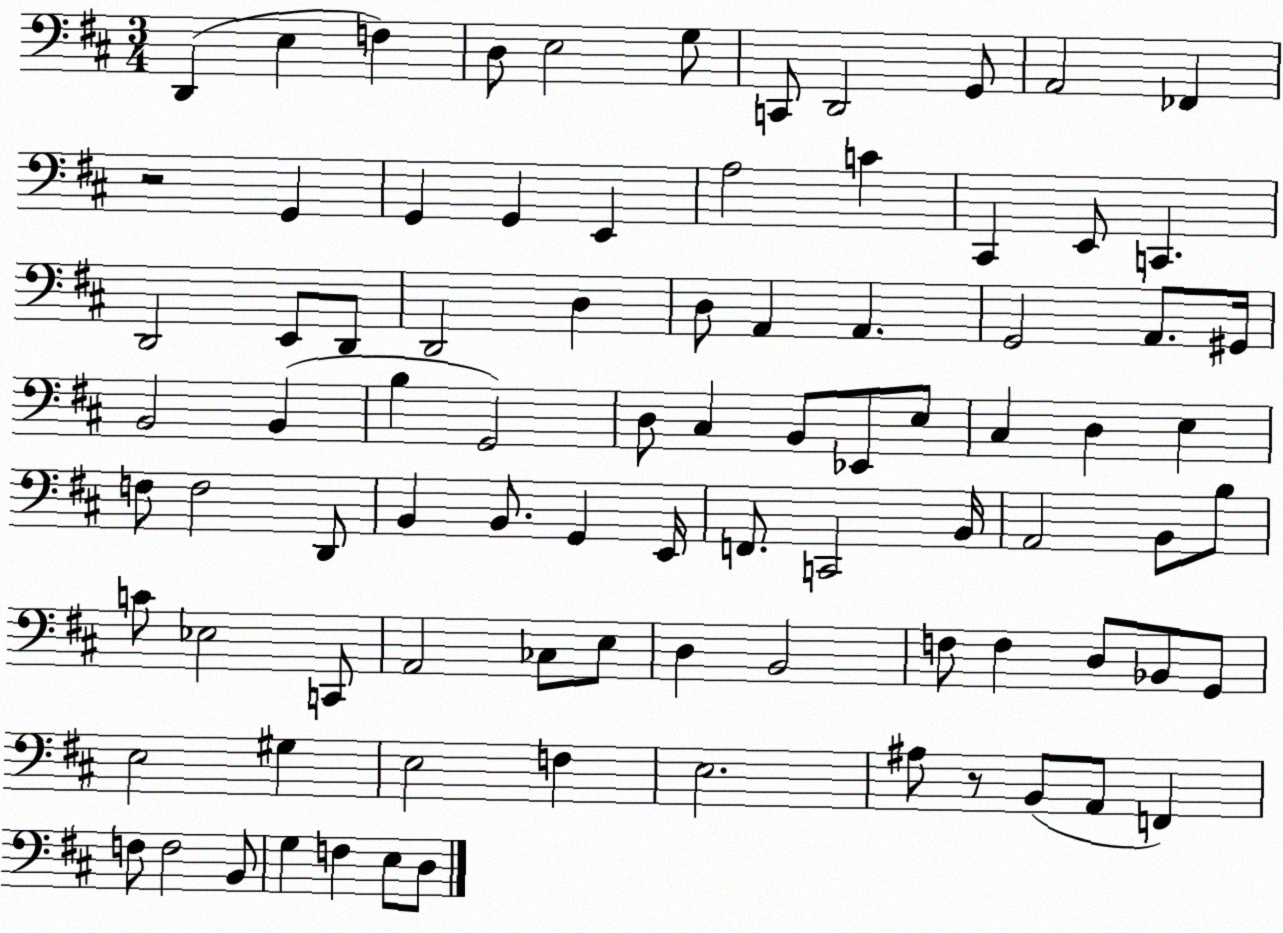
X:1
T:
M:3/4
L:1/8
K:D clef=bass
(D,,2 E,2 =F,2) | D, E,4 G, | =C,, D,,4 G,, | A,,4 _F,,2 |
z4 G,,2 | G,,2 G,,2 E,,2 | A,4 =C2 | C,,2 E,, =C,,3 |
D,,4 E,, D,, | D,,4 D,2 | D, A,,2 A,,3 | G,,4 A,,3/2 ^G,,/2 |
B,,4 (B,,2 | B,2 G,,4) | D, C,2 B,, _E,, =E, | C,2 D,2 E,2 |
=F, =F,4 D,, | B,,2 B,,3/2 G,,2 E,,/2 | =F,,3/2 =C,,4 B,,/2 | A,,4 B,, B, |
=C _E,4 =C,, | A,,4 _C, E, | D,2 B,,4 | =F, =F,2 D, _B,, G,, |
E,4 ^G,2 | E,4 =F,2 | E,6 | ^A, z (B,, =A,, =F,,2) |
=F, =F,4 B,, | G,2 =F,2 E, D, |]